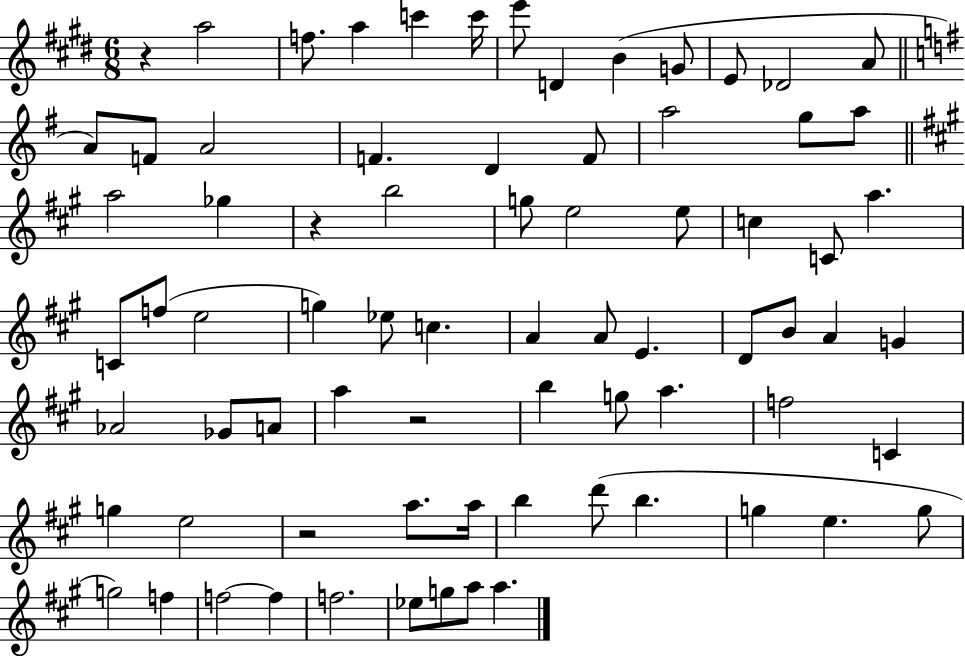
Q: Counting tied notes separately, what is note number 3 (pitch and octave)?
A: A5